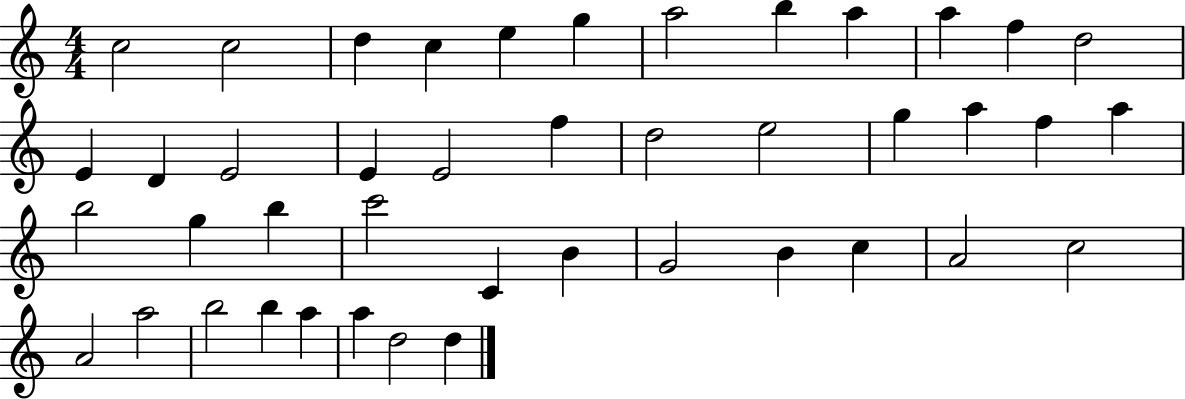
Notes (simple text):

C5/h C5/h D5/q C5/q E5/q G5/q A5/h B5/q A5/q A5/q F5/q D5/h E4/q D4/q E4/h E4/q E4/h F5/q D5/h E5/h G5/q A5/q F5/q A5/q B5/h G5/q B5/q C6/h C4/q B4/q G4/h B4/q C5/q A4/h C5/h A4/h A5/h B5/h B5/q A5/q A5/q D5/h D5/q